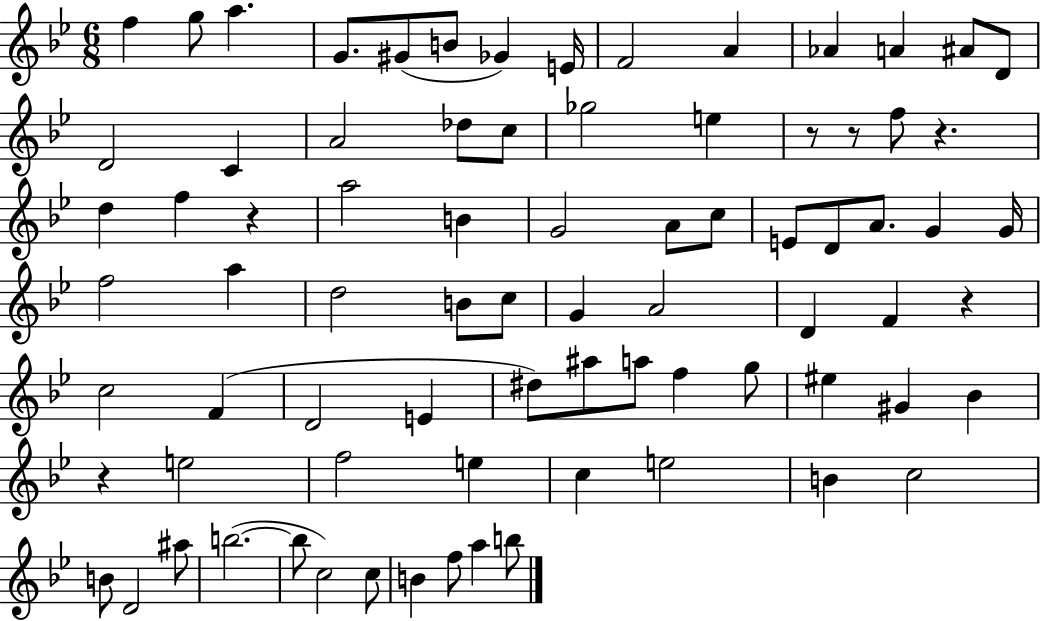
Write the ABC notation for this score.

X:1
T:
M:6/8
L:1/8
K:Bb
f2 g a3 | G3/2 (^G =B _G2) =E/2 | F4 A2 | _A2 =A2 ^A D |
D4 C2 | A4 _d c | _g4 =e2 | z z f z3 |
d2 f2 z2 | a4 =B2 | G4 A c | =E D A3/2 G2 G/2 |
f4 a2 | d4 =B c | G2 A4 | D2 F2 z2 |
c4 (F2 | D4 =E2 | ^d) ^a =a f2 g | ^e2 ^G2 B2 |
z2 =e4 | f4 =e2 | c2 =e4 | =B2 c4 |
=B D4 ^a | (=b6- | =b c4) c | =B2 f a2 =b |]